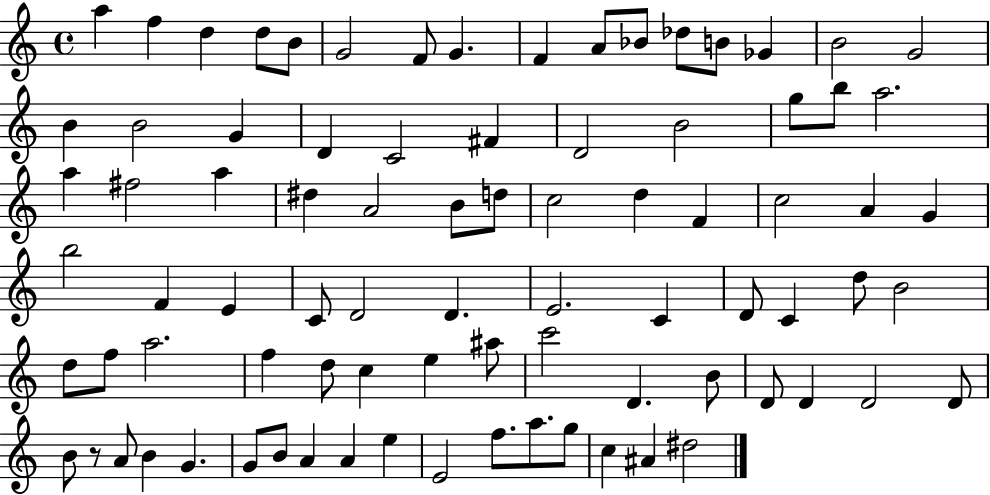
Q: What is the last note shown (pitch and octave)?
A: D#5